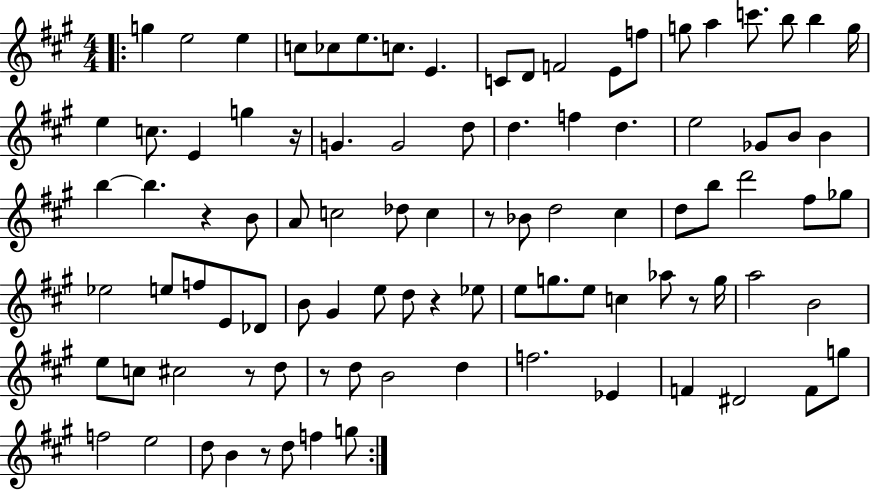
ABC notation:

X:1
T:
M:4/4
L:1/8
K:A
|: =g2 e4 e2 | =c _c e3/2 =c3/2 E3 | =C D =F4 E =f | =g a2 =c'3/2 b b2 =g/2 |
e2 =c3/2 E2 =g2 z/2 | =G3 =G4 d | d3 =f2 d3 | e4 _G B B2 |
b2- b3 z2 B | A =c4 _d =c2 | z _B d4 c2 | d b d'4 f _g |
_e4 =e =f =E _D | B G2 e d z2 _e | e =g3/2 e =c2 _a z =g/2 | a4 B4 |
e =c ^c4 z d | z d B4 d2 | =f6 _E2 | =F2 ^D4 =F =g |
=f4 e4 | d B2 z d =f2 =g :|